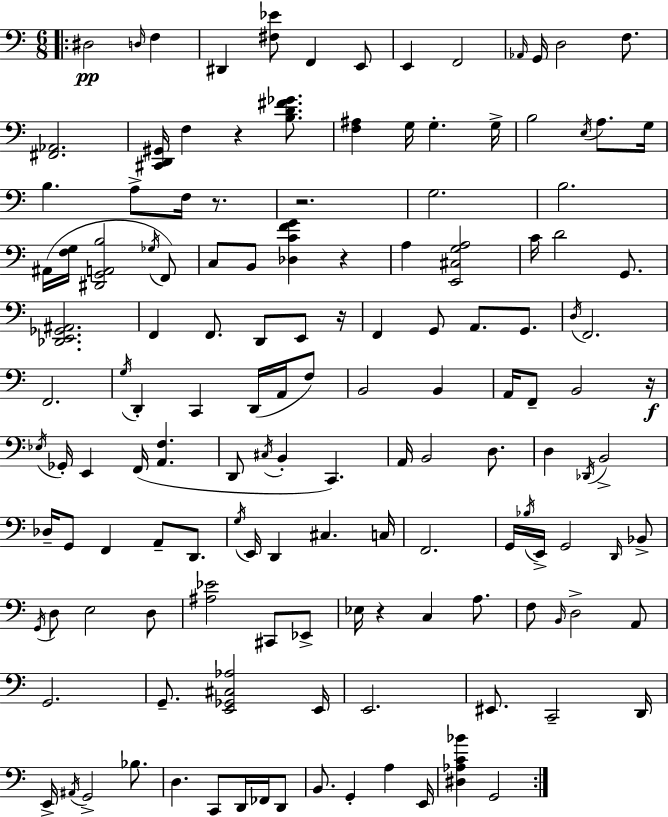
{
  \clef bass
  \numericTimeSignature
  \time 6/8
  \key c \major
  \repeat volta 2 { \bar ".|:" dis2\pp \grace { d16 } f4 | dis,4 <fis ees'>8 f,4 e,8 | e,4 f,2 | \grace { aes,16 } g,16 d2 f8. | \break <fis, aes,>2. | <cis, d, gis,>16 f4 r4 <b d' fis' ges'>8. | <f ais>4 g16 g4.-. g16-> | b2 \acciaccatura { e16 } a8. g16 | \break b4. a8-> f16 r8. | r2. | g2. | b2. | \break ais,16( <f g>16 <dis, g, a, b>2 \acciaccatura { ges16 } f,8) | c8 b,8 <des c' f' g'>4 r4 | a4 <e, cis g a>2 | c'16 d'2 g,8. | \break <des, e, ges, ais,>2. | f,4 f,8. d,8 e,8 r16 | f,4 g,8 a,8. g,8. | \acciaccatura { d16 } f,2. | \break f,2. | \acciaccatura { g16 } d,4-. c,4 d,16( a,16 f8) | b,2 b,4 | a,16 f,8-- b,2 r16\f | \break \acciaccatura { ees16 } ges,16-. e,4 f,16( <a, f>4. | d,8 \acciaccatura { cis16 } b,4-. c,4.) | a,16 b,2 d8. | d4 \acciaccatura { des,16 } b,2-> | \break des16-- g,8 f,4 a,8-- d,8. | \acciaccatura { g16 } e,16 d,4 cis4. c16 | f,2. | g,16 \acciaccatura { bes16 } e,16-> g,2 \grace { d,16 } bes,8-> | \break \acciaccatura { g,16 } d8 e2 d8 | <ais ees'>2 cis,8 ees,8-> | ees16 r4 c4 a8. | f8 \grace { b,16 } d2-> a,8 | \break g,2. | g,8.-- <e, ges, cis aes>2 e,16 | e,2. | eis,8. c,2-- d,16 | \break e,16-> \acciaccatura { ais,16 } g,2-> bes8. | d4. c,8 d,16 fes,16 d,8 | b,8. g,4-. a4 e,16 | <dis aes c' bes'>4 g,2 | \break }
}